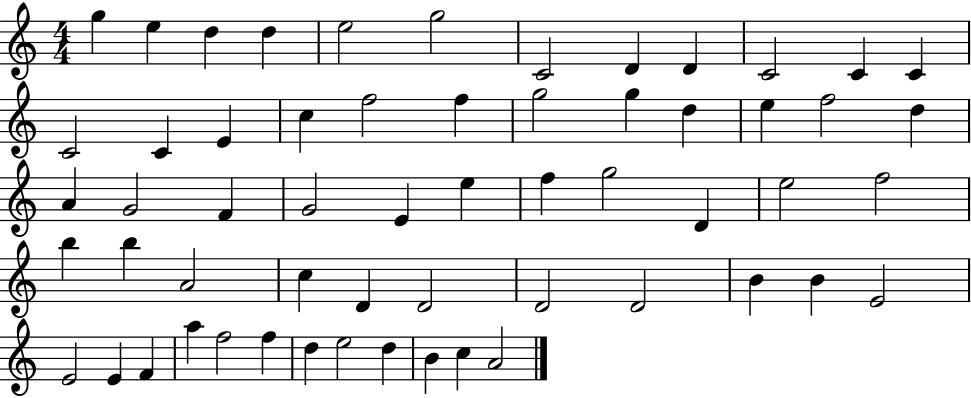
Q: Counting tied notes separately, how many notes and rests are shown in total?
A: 58